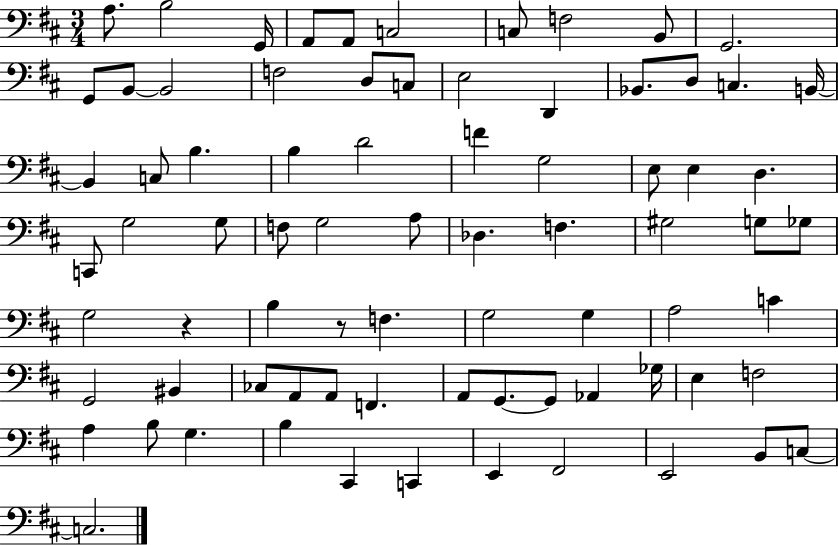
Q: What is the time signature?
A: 3/4